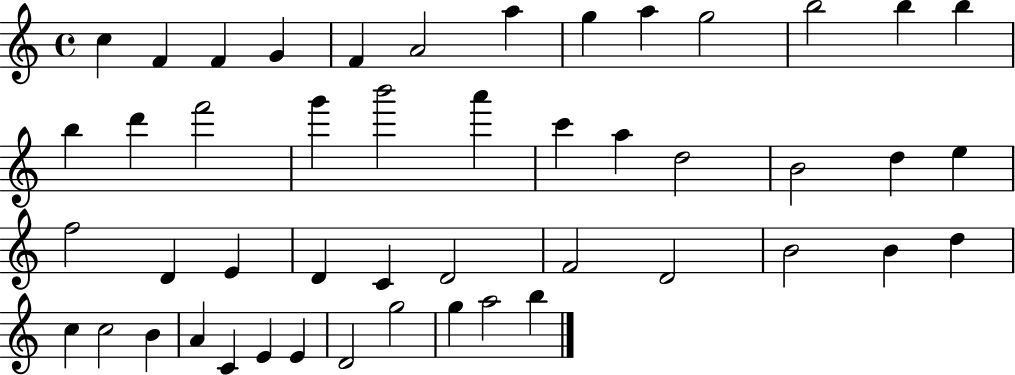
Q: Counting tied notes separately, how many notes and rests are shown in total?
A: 48